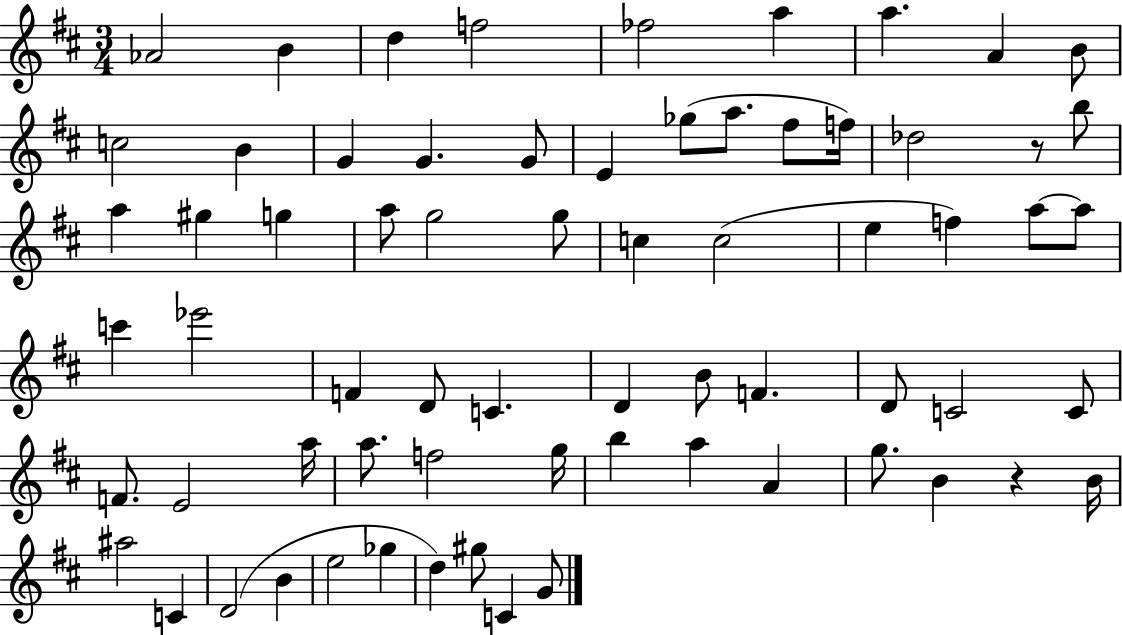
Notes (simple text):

Ab4/h B4/q D5/q F5/h Fb5/h A5/q A5/q. A4/q B4/e C5/h B4/q G4/q G4/q. G4/e E4/q Gb5/e A5/e. F#5/e F5/s Db5/h R/e B5/e A5/q G#5/q G5/q A5/e G5/h G5/e C5/q C5/h E5/q F5/q A5/e A5/e C6/q Eb6/h F4/q D4/e C4/q. D4/q B4/e F4/q. D4/e C4/h C4/e F4/e. E4/h A5/s A5/e. F5/h G5/s B5/q A5/q A4/q G5/e. B4/q R/q B4/s A#5/h C4/q D4/h B4/q E5/h Gb5/q D5/q G#5/e C4/q G4/e